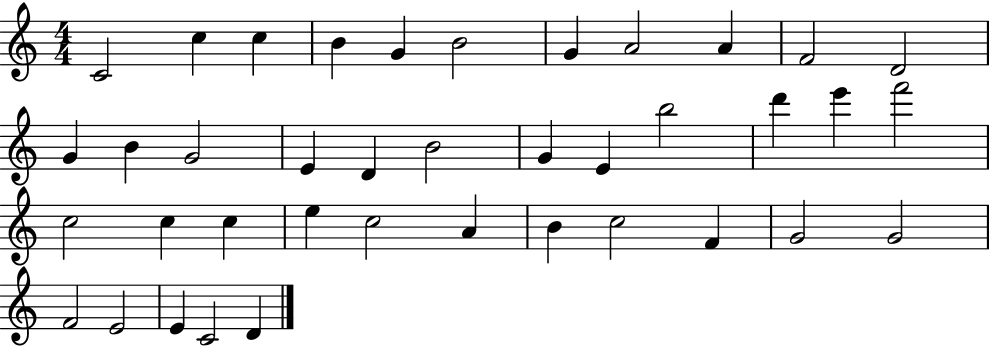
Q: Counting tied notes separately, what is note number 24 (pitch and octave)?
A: C5